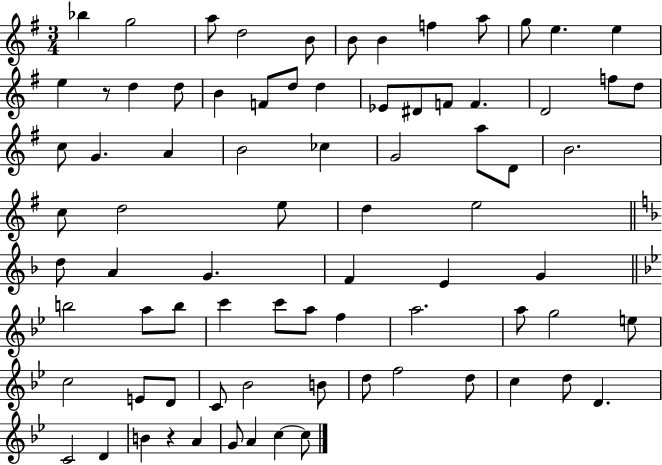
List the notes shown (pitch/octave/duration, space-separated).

Bb5/q G5/h A5/e D5/h B4/e B4/e B4/q F5/q A5/e G5/e E5/q. E5/q E5/q R/e D5/q D5/e B4/q F4/e D5/e D5/q Eb4/e D#4/e F4/e F4/q. D4/h F5/e D5/e C5/e G4/q. A4/q B4/h Cb5/q G4/h A5/e D4/e B4/h. C5/e D5/h E5/e D5/q E5/h D5/e A4/q G4/q. F4/q E4/q G4/q B5/h A5/e B5/e C6/q C6/e A5/e F5/q A5/h. A5/e G5/h E5/e C5/h E4/e D4/e C4/e Bb4/h B4/e D5/e F5/h D5/e C5/q D5/e D4/q. C4/h D4/q B4/q R/q A4/q G4/e A4/q C5/q C5/e